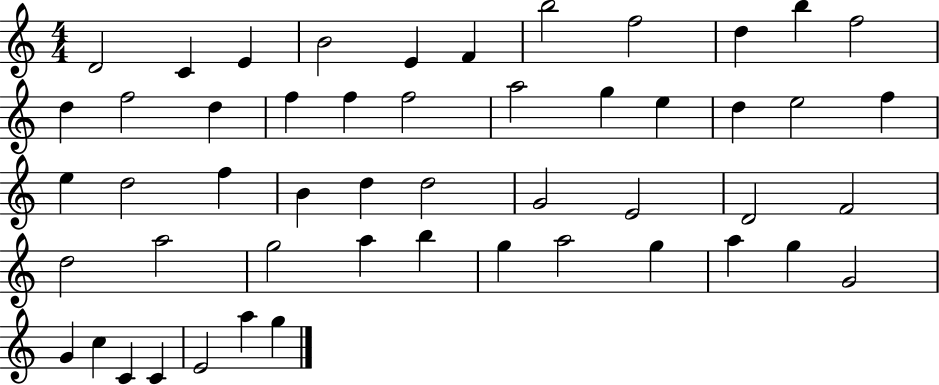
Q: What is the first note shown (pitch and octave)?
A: D4